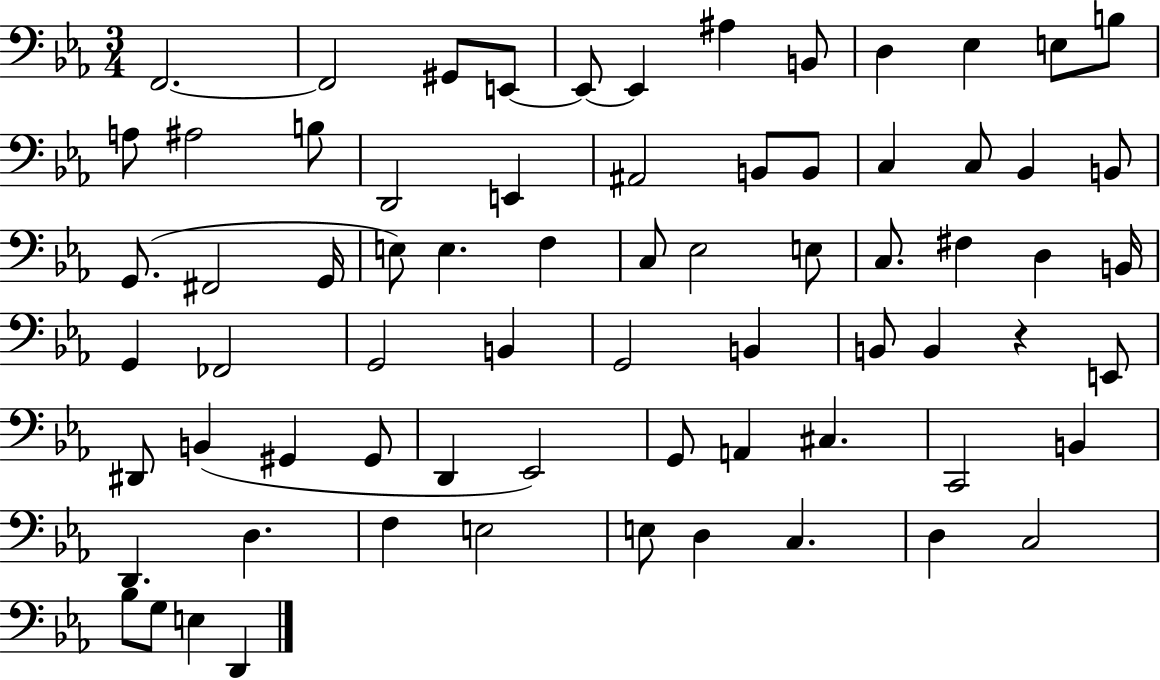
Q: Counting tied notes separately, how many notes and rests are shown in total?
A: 71